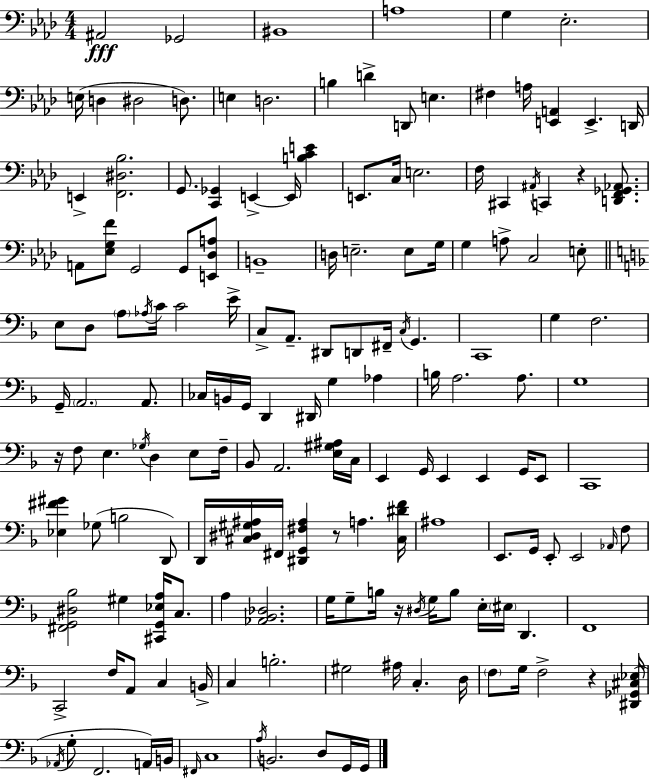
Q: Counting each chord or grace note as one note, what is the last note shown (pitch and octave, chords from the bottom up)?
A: G2